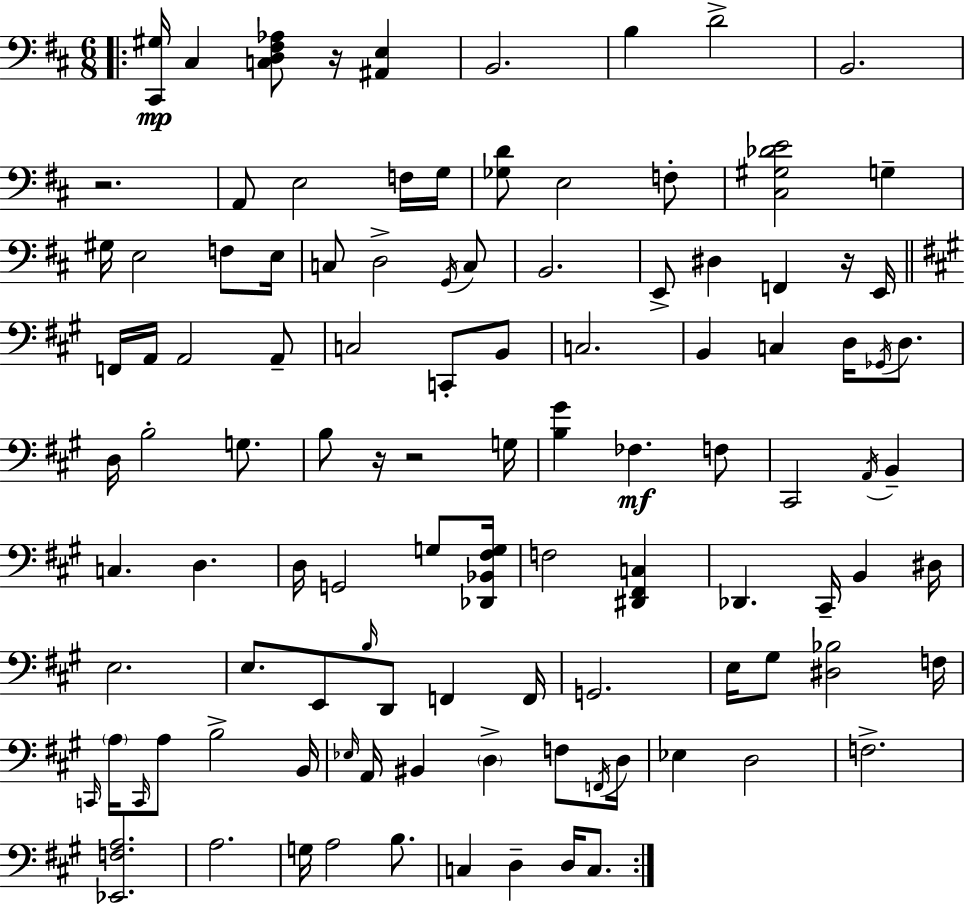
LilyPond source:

{
  \clef bass
  \numericTimeSignature
  \time 6/8
  \key d \major
  \repeat volta 2 { \bar ".|:" <cis, gis>16\mp cis4 <c d fis aes>8 r16 <ais, e>4 | b,2. | b4 d'2-> | b,2. | \break r2. | a,8 e2 f16 g16 | <ges d'>8 e2 f8-. | <cis gis des' e'>2 g4-- | \break gis16 e2 f8 e16 | c8 d2-> \acciaccatura { g,16 } c8 | b,2. | e,8-> dis4 f,4 r16 e,16 | \break \bar "||" \break \key a \major f,16 a,16 a,2 a,8-- | c2 c,8-. b,8 | c2. | b,4 c4 d16 \acciaccatura { ges,16 } d8. | \break d16 b2-. g8. | b8 r16 r2 g16 | <b gis'>4 fes4.\mf f8 | cis,2 \acciaccatura { a,16 } b,4-- | \break c4. d4. | d16 g,2 g8 <des, bes, fis g>16 | f2 <dis, fis, c>4 | des,4. cis,16-- b,4 dis16 | \break e2. | e8. e,8 \grace { b16 } d,8 f,4 f,16 | g,2. | e16 gis8 <dis bes>2 f16 | \break \grace { c,16 } \parenthesize a16 \grace { c,16 } a8 b2-> b,16 | \grace { ees16 } a,16 bis,4 \parenthesize d4-> f8 \acciaccatura { f,16 } d16 | ees4 d2 | f2.-> | \break <ees, f a>2. | a2. | g16 a2 b8. | c4 d4-- d16 c8. | \break }
}